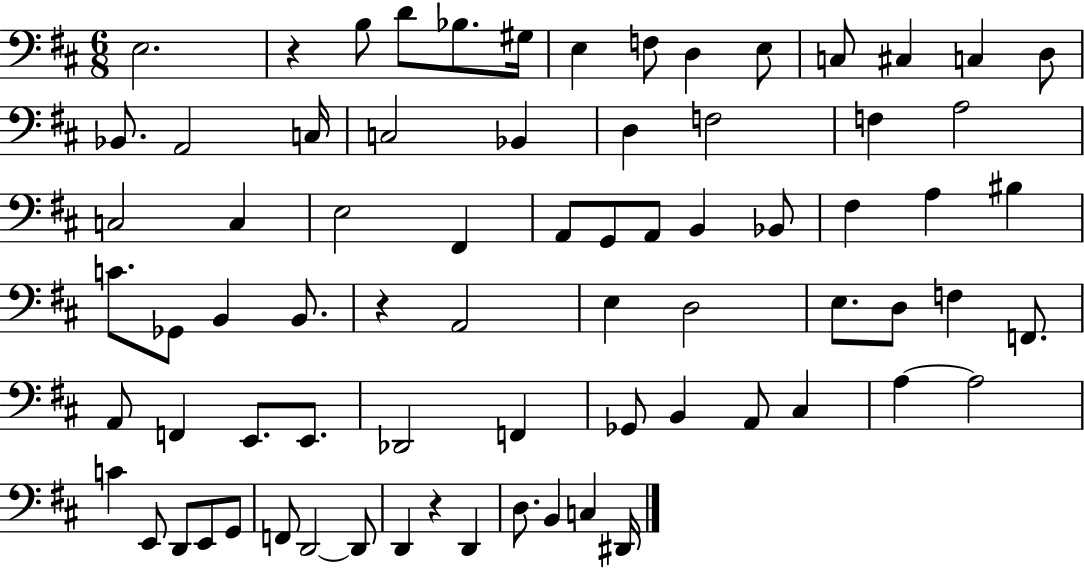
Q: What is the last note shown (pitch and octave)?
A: D#2